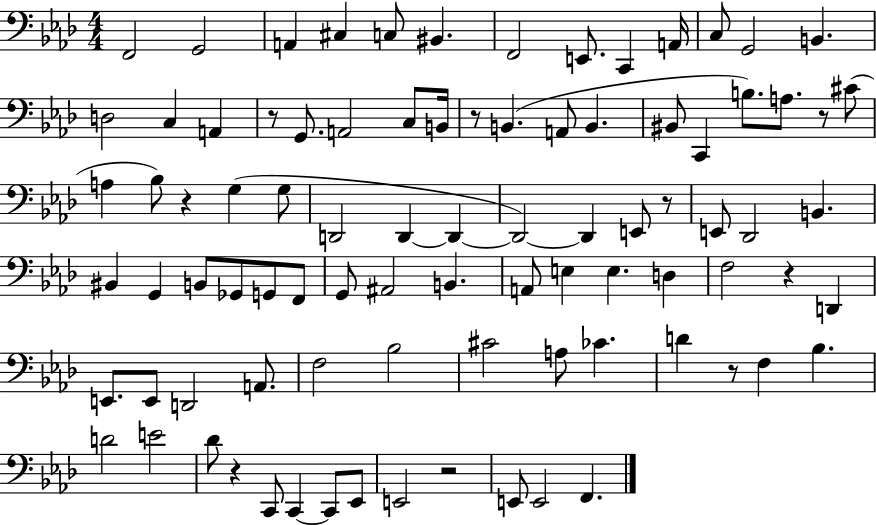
{
  \clef bass
  \numericTimeSignature
  \time 4/4
  \key aes \major
  f,2 g,2 | a,4 cis4 c8 bis,4. | f,2 e,8. c,4 a,16 | c8 g,2 b,4. | \break d2 c4 a,4 | r8 g,8. a,2 c8 b,16 | r8 b,4.( a,8 b,4. | bis,8 c,4 b8.) a8. r8 cis'8( | \break a4 bes8) r4 g4( g8 | d,2 d,4~ d,4~ | d,2~) d,4 e,8 r8 | e,8 des,2 b,4. | \break bis,4 g,4 b,8 ges,8 g,8 f,8 | g,8 ais,2 b,4. | a,8 e4 e4. d4 | f2 r4 d,4 | \break e,8. e,8 d,2 a,8. | f2 bes2 | cis'2 a8 ces'4. | d'4 r8 f4 bes4. | \break d'2 e'2 | des'8 r4 c,8 c,4~ c,8 ees,8 | e,2 r2 | e,8 e,2 f,4. | \break \bar "|."
}